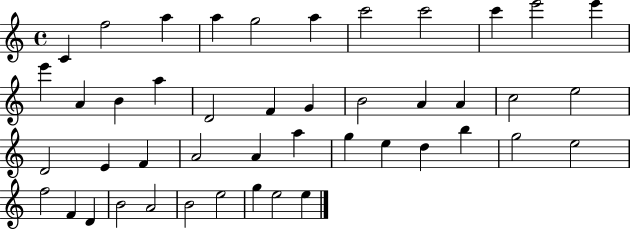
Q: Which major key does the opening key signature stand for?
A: C major